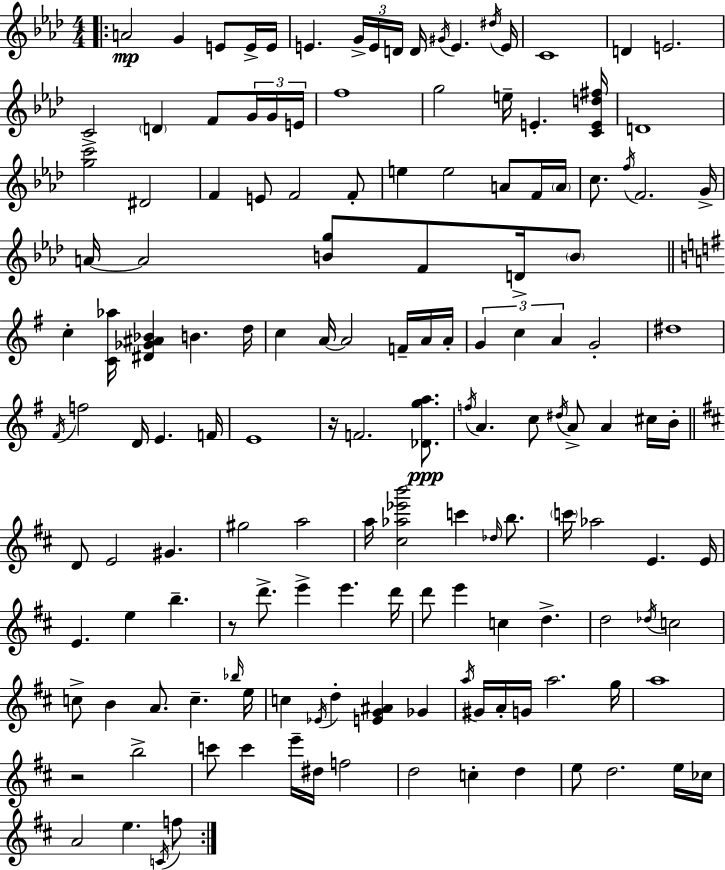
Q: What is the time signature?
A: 4/4